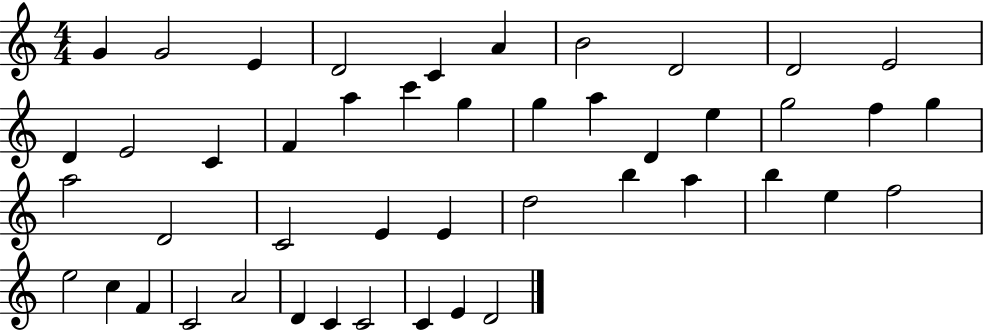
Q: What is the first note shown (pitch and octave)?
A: G4